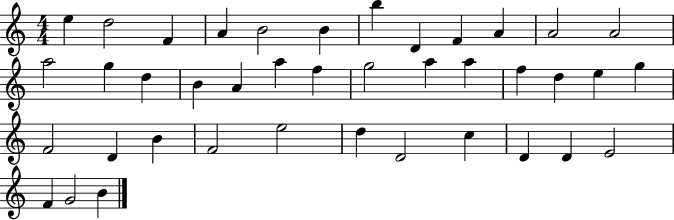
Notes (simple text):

E5/q D5/h F4/q A4/q B4/h B4/q B5/q D4/q F4/q A4/q A4/h A4/h A5/h G5/q D5/q B4/q A4/q A5/q F5/q G5/h A5/q A5/q F5/q D5/q E5/q G5/q F4/h D4/q B4/q F4/h E5/h D5/q D4/h C5/q D4/q D4/q E4/h F4/q G4/h B4/q